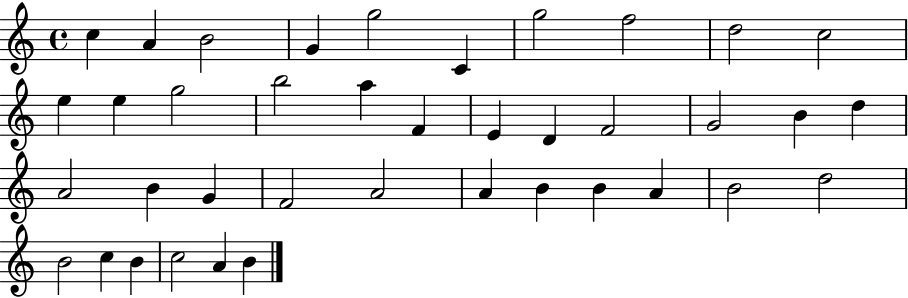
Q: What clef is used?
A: treble